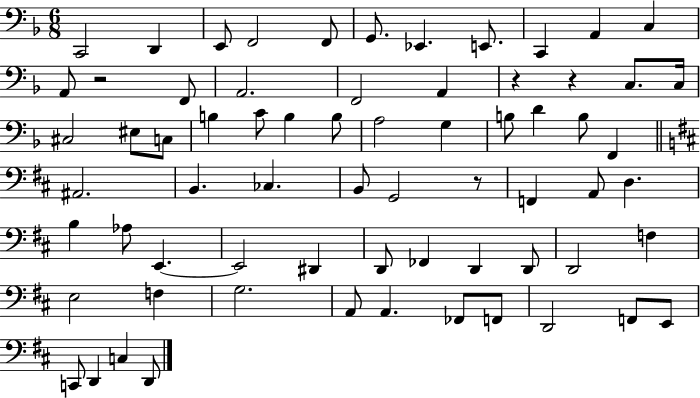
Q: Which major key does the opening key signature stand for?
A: F major